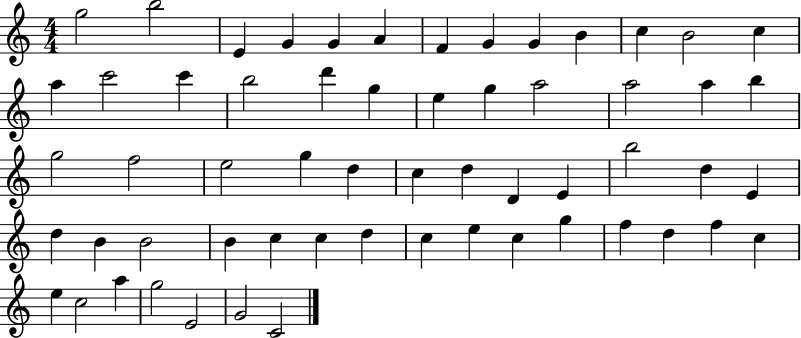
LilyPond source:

{
  \clef treble
  \numericTimeSignature
  \time 4/4
  \key c \major
  g''2 b''2 | e'4 g'4 g'4 a'4 | f'4 g'4 g'4 b'4 | c''4 b'2 c''4 | \break a''4 c'''2 c'''4 | b''2 d'''4 g''4 | e''4 g''4 a''2 | a''2 a''4 b''4 | \break g''2 f''2 | e''2 g''4 d''4 | c''4 d''4 d'4 e'4 | b''2 d''4 e'4 | \break d''4 b'4 b'2 | b'4 c''4 c''4 d''4 | c''4 e''4 c''4 g''4 | f''4 d''4 f''4 c''4 | \break e''4 c''2 a''4 | g''2 e'2 | g'2 c'2 | \bar "|."
}